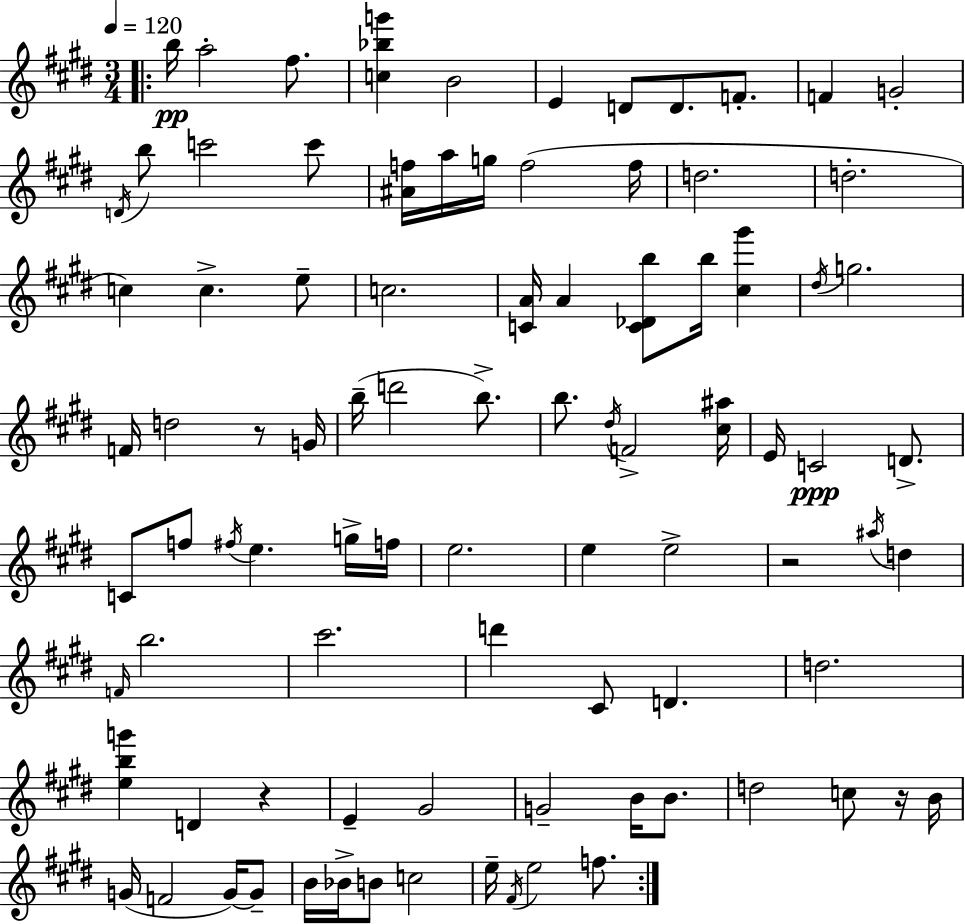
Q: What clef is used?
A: treble